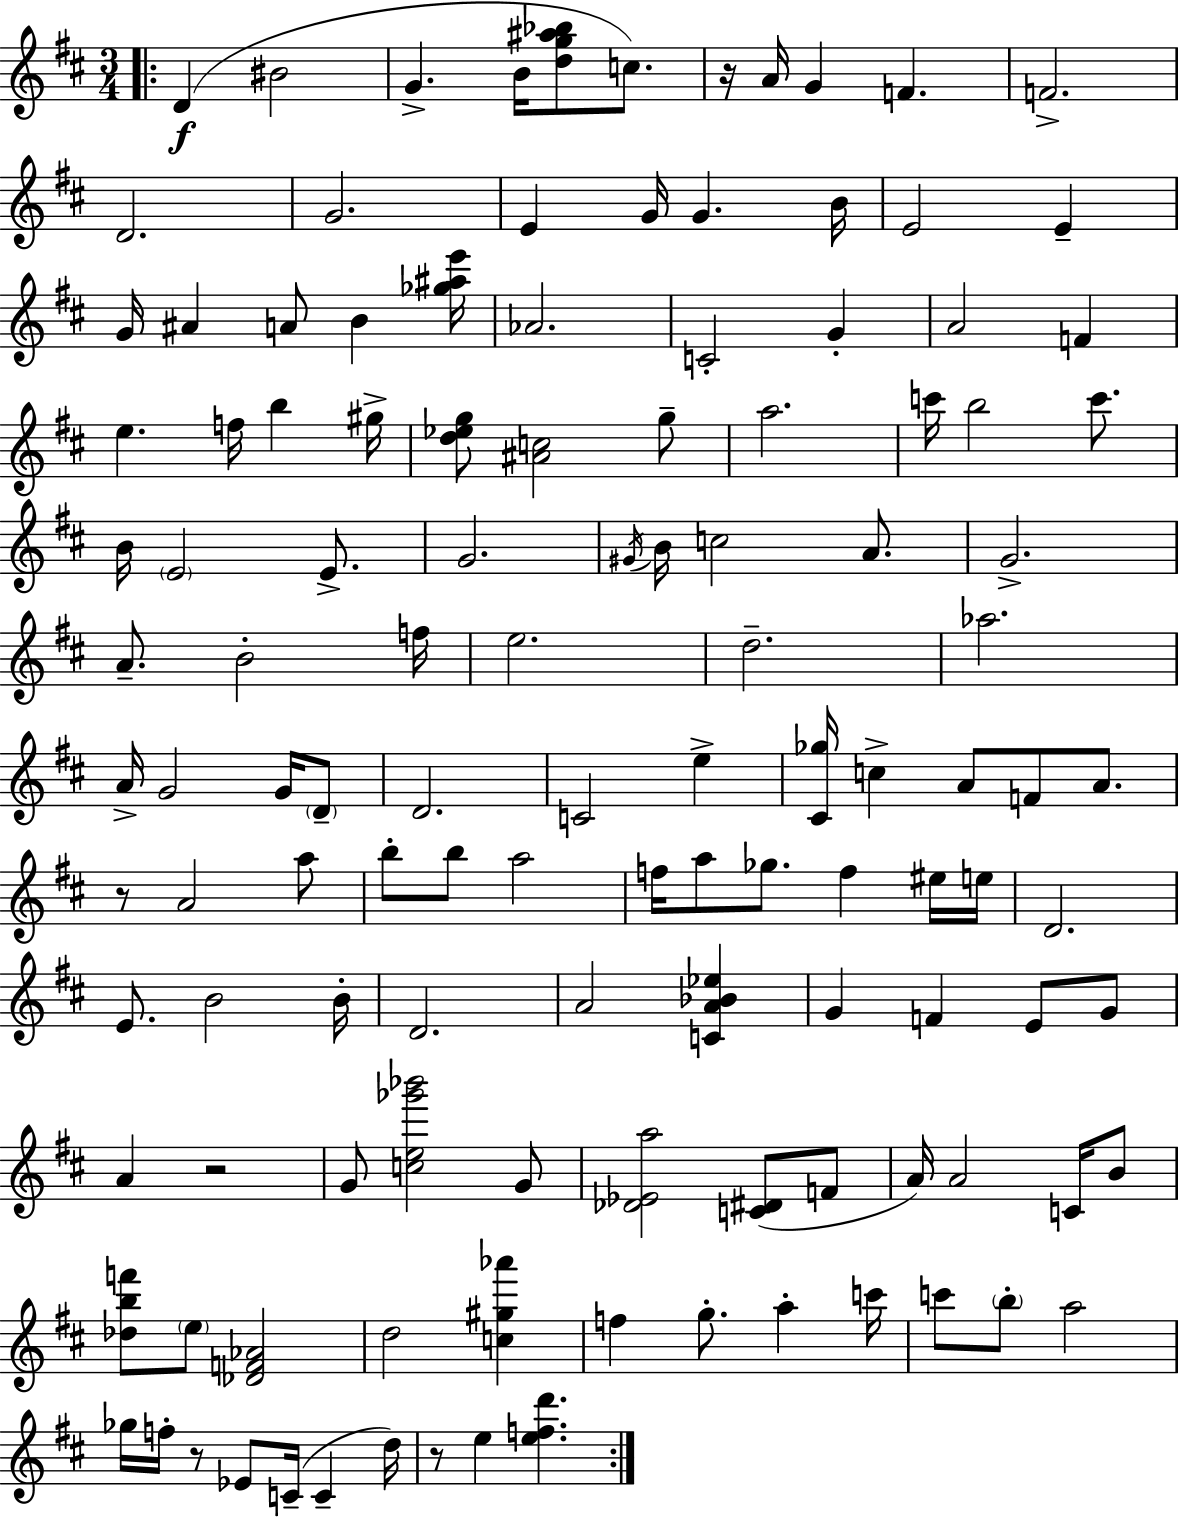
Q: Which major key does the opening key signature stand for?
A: D major